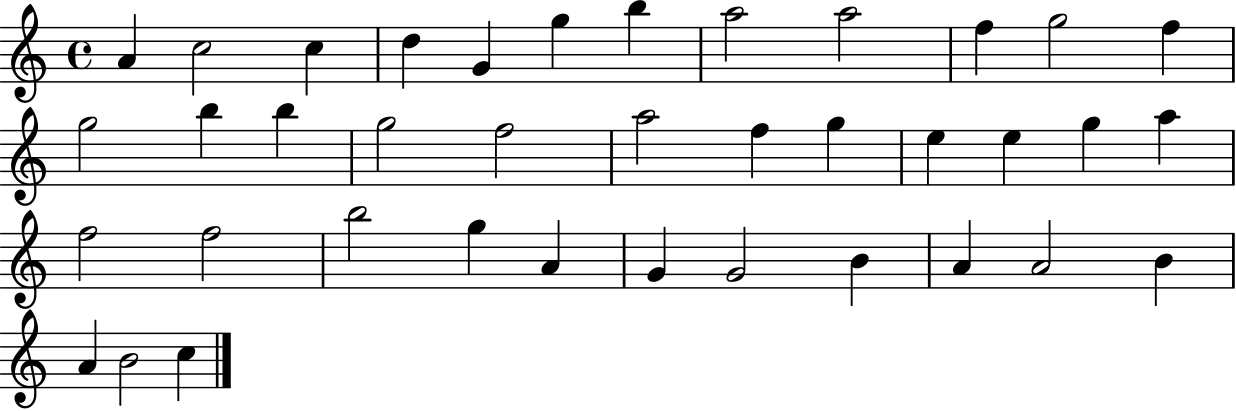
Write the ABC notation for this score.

X:1
T:
M:C
L:1/8
K:C
A2 c4 c2 | d2 G2 g2 b2 | a4 a4 | f2 g4 f2 |
g4 b2 b2 | g4 f4 | a4 f2 g2 | e2 e2 g2 a2 |
f4 f4 | b4 g2 A2 | G2 G4 B2 | A2 A4 B2 |
A2 B4 c2 |]